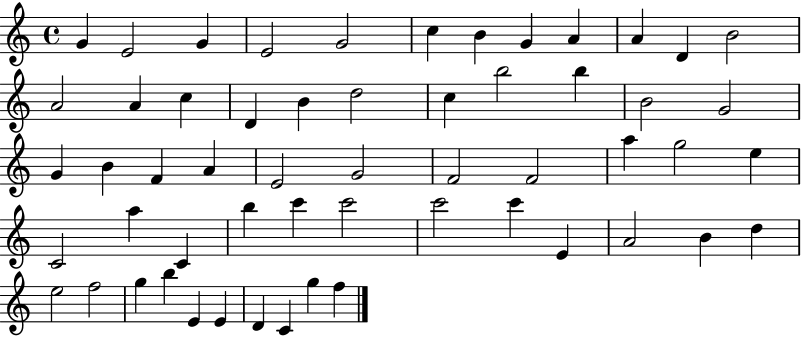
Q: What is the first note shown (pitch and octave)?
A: G4